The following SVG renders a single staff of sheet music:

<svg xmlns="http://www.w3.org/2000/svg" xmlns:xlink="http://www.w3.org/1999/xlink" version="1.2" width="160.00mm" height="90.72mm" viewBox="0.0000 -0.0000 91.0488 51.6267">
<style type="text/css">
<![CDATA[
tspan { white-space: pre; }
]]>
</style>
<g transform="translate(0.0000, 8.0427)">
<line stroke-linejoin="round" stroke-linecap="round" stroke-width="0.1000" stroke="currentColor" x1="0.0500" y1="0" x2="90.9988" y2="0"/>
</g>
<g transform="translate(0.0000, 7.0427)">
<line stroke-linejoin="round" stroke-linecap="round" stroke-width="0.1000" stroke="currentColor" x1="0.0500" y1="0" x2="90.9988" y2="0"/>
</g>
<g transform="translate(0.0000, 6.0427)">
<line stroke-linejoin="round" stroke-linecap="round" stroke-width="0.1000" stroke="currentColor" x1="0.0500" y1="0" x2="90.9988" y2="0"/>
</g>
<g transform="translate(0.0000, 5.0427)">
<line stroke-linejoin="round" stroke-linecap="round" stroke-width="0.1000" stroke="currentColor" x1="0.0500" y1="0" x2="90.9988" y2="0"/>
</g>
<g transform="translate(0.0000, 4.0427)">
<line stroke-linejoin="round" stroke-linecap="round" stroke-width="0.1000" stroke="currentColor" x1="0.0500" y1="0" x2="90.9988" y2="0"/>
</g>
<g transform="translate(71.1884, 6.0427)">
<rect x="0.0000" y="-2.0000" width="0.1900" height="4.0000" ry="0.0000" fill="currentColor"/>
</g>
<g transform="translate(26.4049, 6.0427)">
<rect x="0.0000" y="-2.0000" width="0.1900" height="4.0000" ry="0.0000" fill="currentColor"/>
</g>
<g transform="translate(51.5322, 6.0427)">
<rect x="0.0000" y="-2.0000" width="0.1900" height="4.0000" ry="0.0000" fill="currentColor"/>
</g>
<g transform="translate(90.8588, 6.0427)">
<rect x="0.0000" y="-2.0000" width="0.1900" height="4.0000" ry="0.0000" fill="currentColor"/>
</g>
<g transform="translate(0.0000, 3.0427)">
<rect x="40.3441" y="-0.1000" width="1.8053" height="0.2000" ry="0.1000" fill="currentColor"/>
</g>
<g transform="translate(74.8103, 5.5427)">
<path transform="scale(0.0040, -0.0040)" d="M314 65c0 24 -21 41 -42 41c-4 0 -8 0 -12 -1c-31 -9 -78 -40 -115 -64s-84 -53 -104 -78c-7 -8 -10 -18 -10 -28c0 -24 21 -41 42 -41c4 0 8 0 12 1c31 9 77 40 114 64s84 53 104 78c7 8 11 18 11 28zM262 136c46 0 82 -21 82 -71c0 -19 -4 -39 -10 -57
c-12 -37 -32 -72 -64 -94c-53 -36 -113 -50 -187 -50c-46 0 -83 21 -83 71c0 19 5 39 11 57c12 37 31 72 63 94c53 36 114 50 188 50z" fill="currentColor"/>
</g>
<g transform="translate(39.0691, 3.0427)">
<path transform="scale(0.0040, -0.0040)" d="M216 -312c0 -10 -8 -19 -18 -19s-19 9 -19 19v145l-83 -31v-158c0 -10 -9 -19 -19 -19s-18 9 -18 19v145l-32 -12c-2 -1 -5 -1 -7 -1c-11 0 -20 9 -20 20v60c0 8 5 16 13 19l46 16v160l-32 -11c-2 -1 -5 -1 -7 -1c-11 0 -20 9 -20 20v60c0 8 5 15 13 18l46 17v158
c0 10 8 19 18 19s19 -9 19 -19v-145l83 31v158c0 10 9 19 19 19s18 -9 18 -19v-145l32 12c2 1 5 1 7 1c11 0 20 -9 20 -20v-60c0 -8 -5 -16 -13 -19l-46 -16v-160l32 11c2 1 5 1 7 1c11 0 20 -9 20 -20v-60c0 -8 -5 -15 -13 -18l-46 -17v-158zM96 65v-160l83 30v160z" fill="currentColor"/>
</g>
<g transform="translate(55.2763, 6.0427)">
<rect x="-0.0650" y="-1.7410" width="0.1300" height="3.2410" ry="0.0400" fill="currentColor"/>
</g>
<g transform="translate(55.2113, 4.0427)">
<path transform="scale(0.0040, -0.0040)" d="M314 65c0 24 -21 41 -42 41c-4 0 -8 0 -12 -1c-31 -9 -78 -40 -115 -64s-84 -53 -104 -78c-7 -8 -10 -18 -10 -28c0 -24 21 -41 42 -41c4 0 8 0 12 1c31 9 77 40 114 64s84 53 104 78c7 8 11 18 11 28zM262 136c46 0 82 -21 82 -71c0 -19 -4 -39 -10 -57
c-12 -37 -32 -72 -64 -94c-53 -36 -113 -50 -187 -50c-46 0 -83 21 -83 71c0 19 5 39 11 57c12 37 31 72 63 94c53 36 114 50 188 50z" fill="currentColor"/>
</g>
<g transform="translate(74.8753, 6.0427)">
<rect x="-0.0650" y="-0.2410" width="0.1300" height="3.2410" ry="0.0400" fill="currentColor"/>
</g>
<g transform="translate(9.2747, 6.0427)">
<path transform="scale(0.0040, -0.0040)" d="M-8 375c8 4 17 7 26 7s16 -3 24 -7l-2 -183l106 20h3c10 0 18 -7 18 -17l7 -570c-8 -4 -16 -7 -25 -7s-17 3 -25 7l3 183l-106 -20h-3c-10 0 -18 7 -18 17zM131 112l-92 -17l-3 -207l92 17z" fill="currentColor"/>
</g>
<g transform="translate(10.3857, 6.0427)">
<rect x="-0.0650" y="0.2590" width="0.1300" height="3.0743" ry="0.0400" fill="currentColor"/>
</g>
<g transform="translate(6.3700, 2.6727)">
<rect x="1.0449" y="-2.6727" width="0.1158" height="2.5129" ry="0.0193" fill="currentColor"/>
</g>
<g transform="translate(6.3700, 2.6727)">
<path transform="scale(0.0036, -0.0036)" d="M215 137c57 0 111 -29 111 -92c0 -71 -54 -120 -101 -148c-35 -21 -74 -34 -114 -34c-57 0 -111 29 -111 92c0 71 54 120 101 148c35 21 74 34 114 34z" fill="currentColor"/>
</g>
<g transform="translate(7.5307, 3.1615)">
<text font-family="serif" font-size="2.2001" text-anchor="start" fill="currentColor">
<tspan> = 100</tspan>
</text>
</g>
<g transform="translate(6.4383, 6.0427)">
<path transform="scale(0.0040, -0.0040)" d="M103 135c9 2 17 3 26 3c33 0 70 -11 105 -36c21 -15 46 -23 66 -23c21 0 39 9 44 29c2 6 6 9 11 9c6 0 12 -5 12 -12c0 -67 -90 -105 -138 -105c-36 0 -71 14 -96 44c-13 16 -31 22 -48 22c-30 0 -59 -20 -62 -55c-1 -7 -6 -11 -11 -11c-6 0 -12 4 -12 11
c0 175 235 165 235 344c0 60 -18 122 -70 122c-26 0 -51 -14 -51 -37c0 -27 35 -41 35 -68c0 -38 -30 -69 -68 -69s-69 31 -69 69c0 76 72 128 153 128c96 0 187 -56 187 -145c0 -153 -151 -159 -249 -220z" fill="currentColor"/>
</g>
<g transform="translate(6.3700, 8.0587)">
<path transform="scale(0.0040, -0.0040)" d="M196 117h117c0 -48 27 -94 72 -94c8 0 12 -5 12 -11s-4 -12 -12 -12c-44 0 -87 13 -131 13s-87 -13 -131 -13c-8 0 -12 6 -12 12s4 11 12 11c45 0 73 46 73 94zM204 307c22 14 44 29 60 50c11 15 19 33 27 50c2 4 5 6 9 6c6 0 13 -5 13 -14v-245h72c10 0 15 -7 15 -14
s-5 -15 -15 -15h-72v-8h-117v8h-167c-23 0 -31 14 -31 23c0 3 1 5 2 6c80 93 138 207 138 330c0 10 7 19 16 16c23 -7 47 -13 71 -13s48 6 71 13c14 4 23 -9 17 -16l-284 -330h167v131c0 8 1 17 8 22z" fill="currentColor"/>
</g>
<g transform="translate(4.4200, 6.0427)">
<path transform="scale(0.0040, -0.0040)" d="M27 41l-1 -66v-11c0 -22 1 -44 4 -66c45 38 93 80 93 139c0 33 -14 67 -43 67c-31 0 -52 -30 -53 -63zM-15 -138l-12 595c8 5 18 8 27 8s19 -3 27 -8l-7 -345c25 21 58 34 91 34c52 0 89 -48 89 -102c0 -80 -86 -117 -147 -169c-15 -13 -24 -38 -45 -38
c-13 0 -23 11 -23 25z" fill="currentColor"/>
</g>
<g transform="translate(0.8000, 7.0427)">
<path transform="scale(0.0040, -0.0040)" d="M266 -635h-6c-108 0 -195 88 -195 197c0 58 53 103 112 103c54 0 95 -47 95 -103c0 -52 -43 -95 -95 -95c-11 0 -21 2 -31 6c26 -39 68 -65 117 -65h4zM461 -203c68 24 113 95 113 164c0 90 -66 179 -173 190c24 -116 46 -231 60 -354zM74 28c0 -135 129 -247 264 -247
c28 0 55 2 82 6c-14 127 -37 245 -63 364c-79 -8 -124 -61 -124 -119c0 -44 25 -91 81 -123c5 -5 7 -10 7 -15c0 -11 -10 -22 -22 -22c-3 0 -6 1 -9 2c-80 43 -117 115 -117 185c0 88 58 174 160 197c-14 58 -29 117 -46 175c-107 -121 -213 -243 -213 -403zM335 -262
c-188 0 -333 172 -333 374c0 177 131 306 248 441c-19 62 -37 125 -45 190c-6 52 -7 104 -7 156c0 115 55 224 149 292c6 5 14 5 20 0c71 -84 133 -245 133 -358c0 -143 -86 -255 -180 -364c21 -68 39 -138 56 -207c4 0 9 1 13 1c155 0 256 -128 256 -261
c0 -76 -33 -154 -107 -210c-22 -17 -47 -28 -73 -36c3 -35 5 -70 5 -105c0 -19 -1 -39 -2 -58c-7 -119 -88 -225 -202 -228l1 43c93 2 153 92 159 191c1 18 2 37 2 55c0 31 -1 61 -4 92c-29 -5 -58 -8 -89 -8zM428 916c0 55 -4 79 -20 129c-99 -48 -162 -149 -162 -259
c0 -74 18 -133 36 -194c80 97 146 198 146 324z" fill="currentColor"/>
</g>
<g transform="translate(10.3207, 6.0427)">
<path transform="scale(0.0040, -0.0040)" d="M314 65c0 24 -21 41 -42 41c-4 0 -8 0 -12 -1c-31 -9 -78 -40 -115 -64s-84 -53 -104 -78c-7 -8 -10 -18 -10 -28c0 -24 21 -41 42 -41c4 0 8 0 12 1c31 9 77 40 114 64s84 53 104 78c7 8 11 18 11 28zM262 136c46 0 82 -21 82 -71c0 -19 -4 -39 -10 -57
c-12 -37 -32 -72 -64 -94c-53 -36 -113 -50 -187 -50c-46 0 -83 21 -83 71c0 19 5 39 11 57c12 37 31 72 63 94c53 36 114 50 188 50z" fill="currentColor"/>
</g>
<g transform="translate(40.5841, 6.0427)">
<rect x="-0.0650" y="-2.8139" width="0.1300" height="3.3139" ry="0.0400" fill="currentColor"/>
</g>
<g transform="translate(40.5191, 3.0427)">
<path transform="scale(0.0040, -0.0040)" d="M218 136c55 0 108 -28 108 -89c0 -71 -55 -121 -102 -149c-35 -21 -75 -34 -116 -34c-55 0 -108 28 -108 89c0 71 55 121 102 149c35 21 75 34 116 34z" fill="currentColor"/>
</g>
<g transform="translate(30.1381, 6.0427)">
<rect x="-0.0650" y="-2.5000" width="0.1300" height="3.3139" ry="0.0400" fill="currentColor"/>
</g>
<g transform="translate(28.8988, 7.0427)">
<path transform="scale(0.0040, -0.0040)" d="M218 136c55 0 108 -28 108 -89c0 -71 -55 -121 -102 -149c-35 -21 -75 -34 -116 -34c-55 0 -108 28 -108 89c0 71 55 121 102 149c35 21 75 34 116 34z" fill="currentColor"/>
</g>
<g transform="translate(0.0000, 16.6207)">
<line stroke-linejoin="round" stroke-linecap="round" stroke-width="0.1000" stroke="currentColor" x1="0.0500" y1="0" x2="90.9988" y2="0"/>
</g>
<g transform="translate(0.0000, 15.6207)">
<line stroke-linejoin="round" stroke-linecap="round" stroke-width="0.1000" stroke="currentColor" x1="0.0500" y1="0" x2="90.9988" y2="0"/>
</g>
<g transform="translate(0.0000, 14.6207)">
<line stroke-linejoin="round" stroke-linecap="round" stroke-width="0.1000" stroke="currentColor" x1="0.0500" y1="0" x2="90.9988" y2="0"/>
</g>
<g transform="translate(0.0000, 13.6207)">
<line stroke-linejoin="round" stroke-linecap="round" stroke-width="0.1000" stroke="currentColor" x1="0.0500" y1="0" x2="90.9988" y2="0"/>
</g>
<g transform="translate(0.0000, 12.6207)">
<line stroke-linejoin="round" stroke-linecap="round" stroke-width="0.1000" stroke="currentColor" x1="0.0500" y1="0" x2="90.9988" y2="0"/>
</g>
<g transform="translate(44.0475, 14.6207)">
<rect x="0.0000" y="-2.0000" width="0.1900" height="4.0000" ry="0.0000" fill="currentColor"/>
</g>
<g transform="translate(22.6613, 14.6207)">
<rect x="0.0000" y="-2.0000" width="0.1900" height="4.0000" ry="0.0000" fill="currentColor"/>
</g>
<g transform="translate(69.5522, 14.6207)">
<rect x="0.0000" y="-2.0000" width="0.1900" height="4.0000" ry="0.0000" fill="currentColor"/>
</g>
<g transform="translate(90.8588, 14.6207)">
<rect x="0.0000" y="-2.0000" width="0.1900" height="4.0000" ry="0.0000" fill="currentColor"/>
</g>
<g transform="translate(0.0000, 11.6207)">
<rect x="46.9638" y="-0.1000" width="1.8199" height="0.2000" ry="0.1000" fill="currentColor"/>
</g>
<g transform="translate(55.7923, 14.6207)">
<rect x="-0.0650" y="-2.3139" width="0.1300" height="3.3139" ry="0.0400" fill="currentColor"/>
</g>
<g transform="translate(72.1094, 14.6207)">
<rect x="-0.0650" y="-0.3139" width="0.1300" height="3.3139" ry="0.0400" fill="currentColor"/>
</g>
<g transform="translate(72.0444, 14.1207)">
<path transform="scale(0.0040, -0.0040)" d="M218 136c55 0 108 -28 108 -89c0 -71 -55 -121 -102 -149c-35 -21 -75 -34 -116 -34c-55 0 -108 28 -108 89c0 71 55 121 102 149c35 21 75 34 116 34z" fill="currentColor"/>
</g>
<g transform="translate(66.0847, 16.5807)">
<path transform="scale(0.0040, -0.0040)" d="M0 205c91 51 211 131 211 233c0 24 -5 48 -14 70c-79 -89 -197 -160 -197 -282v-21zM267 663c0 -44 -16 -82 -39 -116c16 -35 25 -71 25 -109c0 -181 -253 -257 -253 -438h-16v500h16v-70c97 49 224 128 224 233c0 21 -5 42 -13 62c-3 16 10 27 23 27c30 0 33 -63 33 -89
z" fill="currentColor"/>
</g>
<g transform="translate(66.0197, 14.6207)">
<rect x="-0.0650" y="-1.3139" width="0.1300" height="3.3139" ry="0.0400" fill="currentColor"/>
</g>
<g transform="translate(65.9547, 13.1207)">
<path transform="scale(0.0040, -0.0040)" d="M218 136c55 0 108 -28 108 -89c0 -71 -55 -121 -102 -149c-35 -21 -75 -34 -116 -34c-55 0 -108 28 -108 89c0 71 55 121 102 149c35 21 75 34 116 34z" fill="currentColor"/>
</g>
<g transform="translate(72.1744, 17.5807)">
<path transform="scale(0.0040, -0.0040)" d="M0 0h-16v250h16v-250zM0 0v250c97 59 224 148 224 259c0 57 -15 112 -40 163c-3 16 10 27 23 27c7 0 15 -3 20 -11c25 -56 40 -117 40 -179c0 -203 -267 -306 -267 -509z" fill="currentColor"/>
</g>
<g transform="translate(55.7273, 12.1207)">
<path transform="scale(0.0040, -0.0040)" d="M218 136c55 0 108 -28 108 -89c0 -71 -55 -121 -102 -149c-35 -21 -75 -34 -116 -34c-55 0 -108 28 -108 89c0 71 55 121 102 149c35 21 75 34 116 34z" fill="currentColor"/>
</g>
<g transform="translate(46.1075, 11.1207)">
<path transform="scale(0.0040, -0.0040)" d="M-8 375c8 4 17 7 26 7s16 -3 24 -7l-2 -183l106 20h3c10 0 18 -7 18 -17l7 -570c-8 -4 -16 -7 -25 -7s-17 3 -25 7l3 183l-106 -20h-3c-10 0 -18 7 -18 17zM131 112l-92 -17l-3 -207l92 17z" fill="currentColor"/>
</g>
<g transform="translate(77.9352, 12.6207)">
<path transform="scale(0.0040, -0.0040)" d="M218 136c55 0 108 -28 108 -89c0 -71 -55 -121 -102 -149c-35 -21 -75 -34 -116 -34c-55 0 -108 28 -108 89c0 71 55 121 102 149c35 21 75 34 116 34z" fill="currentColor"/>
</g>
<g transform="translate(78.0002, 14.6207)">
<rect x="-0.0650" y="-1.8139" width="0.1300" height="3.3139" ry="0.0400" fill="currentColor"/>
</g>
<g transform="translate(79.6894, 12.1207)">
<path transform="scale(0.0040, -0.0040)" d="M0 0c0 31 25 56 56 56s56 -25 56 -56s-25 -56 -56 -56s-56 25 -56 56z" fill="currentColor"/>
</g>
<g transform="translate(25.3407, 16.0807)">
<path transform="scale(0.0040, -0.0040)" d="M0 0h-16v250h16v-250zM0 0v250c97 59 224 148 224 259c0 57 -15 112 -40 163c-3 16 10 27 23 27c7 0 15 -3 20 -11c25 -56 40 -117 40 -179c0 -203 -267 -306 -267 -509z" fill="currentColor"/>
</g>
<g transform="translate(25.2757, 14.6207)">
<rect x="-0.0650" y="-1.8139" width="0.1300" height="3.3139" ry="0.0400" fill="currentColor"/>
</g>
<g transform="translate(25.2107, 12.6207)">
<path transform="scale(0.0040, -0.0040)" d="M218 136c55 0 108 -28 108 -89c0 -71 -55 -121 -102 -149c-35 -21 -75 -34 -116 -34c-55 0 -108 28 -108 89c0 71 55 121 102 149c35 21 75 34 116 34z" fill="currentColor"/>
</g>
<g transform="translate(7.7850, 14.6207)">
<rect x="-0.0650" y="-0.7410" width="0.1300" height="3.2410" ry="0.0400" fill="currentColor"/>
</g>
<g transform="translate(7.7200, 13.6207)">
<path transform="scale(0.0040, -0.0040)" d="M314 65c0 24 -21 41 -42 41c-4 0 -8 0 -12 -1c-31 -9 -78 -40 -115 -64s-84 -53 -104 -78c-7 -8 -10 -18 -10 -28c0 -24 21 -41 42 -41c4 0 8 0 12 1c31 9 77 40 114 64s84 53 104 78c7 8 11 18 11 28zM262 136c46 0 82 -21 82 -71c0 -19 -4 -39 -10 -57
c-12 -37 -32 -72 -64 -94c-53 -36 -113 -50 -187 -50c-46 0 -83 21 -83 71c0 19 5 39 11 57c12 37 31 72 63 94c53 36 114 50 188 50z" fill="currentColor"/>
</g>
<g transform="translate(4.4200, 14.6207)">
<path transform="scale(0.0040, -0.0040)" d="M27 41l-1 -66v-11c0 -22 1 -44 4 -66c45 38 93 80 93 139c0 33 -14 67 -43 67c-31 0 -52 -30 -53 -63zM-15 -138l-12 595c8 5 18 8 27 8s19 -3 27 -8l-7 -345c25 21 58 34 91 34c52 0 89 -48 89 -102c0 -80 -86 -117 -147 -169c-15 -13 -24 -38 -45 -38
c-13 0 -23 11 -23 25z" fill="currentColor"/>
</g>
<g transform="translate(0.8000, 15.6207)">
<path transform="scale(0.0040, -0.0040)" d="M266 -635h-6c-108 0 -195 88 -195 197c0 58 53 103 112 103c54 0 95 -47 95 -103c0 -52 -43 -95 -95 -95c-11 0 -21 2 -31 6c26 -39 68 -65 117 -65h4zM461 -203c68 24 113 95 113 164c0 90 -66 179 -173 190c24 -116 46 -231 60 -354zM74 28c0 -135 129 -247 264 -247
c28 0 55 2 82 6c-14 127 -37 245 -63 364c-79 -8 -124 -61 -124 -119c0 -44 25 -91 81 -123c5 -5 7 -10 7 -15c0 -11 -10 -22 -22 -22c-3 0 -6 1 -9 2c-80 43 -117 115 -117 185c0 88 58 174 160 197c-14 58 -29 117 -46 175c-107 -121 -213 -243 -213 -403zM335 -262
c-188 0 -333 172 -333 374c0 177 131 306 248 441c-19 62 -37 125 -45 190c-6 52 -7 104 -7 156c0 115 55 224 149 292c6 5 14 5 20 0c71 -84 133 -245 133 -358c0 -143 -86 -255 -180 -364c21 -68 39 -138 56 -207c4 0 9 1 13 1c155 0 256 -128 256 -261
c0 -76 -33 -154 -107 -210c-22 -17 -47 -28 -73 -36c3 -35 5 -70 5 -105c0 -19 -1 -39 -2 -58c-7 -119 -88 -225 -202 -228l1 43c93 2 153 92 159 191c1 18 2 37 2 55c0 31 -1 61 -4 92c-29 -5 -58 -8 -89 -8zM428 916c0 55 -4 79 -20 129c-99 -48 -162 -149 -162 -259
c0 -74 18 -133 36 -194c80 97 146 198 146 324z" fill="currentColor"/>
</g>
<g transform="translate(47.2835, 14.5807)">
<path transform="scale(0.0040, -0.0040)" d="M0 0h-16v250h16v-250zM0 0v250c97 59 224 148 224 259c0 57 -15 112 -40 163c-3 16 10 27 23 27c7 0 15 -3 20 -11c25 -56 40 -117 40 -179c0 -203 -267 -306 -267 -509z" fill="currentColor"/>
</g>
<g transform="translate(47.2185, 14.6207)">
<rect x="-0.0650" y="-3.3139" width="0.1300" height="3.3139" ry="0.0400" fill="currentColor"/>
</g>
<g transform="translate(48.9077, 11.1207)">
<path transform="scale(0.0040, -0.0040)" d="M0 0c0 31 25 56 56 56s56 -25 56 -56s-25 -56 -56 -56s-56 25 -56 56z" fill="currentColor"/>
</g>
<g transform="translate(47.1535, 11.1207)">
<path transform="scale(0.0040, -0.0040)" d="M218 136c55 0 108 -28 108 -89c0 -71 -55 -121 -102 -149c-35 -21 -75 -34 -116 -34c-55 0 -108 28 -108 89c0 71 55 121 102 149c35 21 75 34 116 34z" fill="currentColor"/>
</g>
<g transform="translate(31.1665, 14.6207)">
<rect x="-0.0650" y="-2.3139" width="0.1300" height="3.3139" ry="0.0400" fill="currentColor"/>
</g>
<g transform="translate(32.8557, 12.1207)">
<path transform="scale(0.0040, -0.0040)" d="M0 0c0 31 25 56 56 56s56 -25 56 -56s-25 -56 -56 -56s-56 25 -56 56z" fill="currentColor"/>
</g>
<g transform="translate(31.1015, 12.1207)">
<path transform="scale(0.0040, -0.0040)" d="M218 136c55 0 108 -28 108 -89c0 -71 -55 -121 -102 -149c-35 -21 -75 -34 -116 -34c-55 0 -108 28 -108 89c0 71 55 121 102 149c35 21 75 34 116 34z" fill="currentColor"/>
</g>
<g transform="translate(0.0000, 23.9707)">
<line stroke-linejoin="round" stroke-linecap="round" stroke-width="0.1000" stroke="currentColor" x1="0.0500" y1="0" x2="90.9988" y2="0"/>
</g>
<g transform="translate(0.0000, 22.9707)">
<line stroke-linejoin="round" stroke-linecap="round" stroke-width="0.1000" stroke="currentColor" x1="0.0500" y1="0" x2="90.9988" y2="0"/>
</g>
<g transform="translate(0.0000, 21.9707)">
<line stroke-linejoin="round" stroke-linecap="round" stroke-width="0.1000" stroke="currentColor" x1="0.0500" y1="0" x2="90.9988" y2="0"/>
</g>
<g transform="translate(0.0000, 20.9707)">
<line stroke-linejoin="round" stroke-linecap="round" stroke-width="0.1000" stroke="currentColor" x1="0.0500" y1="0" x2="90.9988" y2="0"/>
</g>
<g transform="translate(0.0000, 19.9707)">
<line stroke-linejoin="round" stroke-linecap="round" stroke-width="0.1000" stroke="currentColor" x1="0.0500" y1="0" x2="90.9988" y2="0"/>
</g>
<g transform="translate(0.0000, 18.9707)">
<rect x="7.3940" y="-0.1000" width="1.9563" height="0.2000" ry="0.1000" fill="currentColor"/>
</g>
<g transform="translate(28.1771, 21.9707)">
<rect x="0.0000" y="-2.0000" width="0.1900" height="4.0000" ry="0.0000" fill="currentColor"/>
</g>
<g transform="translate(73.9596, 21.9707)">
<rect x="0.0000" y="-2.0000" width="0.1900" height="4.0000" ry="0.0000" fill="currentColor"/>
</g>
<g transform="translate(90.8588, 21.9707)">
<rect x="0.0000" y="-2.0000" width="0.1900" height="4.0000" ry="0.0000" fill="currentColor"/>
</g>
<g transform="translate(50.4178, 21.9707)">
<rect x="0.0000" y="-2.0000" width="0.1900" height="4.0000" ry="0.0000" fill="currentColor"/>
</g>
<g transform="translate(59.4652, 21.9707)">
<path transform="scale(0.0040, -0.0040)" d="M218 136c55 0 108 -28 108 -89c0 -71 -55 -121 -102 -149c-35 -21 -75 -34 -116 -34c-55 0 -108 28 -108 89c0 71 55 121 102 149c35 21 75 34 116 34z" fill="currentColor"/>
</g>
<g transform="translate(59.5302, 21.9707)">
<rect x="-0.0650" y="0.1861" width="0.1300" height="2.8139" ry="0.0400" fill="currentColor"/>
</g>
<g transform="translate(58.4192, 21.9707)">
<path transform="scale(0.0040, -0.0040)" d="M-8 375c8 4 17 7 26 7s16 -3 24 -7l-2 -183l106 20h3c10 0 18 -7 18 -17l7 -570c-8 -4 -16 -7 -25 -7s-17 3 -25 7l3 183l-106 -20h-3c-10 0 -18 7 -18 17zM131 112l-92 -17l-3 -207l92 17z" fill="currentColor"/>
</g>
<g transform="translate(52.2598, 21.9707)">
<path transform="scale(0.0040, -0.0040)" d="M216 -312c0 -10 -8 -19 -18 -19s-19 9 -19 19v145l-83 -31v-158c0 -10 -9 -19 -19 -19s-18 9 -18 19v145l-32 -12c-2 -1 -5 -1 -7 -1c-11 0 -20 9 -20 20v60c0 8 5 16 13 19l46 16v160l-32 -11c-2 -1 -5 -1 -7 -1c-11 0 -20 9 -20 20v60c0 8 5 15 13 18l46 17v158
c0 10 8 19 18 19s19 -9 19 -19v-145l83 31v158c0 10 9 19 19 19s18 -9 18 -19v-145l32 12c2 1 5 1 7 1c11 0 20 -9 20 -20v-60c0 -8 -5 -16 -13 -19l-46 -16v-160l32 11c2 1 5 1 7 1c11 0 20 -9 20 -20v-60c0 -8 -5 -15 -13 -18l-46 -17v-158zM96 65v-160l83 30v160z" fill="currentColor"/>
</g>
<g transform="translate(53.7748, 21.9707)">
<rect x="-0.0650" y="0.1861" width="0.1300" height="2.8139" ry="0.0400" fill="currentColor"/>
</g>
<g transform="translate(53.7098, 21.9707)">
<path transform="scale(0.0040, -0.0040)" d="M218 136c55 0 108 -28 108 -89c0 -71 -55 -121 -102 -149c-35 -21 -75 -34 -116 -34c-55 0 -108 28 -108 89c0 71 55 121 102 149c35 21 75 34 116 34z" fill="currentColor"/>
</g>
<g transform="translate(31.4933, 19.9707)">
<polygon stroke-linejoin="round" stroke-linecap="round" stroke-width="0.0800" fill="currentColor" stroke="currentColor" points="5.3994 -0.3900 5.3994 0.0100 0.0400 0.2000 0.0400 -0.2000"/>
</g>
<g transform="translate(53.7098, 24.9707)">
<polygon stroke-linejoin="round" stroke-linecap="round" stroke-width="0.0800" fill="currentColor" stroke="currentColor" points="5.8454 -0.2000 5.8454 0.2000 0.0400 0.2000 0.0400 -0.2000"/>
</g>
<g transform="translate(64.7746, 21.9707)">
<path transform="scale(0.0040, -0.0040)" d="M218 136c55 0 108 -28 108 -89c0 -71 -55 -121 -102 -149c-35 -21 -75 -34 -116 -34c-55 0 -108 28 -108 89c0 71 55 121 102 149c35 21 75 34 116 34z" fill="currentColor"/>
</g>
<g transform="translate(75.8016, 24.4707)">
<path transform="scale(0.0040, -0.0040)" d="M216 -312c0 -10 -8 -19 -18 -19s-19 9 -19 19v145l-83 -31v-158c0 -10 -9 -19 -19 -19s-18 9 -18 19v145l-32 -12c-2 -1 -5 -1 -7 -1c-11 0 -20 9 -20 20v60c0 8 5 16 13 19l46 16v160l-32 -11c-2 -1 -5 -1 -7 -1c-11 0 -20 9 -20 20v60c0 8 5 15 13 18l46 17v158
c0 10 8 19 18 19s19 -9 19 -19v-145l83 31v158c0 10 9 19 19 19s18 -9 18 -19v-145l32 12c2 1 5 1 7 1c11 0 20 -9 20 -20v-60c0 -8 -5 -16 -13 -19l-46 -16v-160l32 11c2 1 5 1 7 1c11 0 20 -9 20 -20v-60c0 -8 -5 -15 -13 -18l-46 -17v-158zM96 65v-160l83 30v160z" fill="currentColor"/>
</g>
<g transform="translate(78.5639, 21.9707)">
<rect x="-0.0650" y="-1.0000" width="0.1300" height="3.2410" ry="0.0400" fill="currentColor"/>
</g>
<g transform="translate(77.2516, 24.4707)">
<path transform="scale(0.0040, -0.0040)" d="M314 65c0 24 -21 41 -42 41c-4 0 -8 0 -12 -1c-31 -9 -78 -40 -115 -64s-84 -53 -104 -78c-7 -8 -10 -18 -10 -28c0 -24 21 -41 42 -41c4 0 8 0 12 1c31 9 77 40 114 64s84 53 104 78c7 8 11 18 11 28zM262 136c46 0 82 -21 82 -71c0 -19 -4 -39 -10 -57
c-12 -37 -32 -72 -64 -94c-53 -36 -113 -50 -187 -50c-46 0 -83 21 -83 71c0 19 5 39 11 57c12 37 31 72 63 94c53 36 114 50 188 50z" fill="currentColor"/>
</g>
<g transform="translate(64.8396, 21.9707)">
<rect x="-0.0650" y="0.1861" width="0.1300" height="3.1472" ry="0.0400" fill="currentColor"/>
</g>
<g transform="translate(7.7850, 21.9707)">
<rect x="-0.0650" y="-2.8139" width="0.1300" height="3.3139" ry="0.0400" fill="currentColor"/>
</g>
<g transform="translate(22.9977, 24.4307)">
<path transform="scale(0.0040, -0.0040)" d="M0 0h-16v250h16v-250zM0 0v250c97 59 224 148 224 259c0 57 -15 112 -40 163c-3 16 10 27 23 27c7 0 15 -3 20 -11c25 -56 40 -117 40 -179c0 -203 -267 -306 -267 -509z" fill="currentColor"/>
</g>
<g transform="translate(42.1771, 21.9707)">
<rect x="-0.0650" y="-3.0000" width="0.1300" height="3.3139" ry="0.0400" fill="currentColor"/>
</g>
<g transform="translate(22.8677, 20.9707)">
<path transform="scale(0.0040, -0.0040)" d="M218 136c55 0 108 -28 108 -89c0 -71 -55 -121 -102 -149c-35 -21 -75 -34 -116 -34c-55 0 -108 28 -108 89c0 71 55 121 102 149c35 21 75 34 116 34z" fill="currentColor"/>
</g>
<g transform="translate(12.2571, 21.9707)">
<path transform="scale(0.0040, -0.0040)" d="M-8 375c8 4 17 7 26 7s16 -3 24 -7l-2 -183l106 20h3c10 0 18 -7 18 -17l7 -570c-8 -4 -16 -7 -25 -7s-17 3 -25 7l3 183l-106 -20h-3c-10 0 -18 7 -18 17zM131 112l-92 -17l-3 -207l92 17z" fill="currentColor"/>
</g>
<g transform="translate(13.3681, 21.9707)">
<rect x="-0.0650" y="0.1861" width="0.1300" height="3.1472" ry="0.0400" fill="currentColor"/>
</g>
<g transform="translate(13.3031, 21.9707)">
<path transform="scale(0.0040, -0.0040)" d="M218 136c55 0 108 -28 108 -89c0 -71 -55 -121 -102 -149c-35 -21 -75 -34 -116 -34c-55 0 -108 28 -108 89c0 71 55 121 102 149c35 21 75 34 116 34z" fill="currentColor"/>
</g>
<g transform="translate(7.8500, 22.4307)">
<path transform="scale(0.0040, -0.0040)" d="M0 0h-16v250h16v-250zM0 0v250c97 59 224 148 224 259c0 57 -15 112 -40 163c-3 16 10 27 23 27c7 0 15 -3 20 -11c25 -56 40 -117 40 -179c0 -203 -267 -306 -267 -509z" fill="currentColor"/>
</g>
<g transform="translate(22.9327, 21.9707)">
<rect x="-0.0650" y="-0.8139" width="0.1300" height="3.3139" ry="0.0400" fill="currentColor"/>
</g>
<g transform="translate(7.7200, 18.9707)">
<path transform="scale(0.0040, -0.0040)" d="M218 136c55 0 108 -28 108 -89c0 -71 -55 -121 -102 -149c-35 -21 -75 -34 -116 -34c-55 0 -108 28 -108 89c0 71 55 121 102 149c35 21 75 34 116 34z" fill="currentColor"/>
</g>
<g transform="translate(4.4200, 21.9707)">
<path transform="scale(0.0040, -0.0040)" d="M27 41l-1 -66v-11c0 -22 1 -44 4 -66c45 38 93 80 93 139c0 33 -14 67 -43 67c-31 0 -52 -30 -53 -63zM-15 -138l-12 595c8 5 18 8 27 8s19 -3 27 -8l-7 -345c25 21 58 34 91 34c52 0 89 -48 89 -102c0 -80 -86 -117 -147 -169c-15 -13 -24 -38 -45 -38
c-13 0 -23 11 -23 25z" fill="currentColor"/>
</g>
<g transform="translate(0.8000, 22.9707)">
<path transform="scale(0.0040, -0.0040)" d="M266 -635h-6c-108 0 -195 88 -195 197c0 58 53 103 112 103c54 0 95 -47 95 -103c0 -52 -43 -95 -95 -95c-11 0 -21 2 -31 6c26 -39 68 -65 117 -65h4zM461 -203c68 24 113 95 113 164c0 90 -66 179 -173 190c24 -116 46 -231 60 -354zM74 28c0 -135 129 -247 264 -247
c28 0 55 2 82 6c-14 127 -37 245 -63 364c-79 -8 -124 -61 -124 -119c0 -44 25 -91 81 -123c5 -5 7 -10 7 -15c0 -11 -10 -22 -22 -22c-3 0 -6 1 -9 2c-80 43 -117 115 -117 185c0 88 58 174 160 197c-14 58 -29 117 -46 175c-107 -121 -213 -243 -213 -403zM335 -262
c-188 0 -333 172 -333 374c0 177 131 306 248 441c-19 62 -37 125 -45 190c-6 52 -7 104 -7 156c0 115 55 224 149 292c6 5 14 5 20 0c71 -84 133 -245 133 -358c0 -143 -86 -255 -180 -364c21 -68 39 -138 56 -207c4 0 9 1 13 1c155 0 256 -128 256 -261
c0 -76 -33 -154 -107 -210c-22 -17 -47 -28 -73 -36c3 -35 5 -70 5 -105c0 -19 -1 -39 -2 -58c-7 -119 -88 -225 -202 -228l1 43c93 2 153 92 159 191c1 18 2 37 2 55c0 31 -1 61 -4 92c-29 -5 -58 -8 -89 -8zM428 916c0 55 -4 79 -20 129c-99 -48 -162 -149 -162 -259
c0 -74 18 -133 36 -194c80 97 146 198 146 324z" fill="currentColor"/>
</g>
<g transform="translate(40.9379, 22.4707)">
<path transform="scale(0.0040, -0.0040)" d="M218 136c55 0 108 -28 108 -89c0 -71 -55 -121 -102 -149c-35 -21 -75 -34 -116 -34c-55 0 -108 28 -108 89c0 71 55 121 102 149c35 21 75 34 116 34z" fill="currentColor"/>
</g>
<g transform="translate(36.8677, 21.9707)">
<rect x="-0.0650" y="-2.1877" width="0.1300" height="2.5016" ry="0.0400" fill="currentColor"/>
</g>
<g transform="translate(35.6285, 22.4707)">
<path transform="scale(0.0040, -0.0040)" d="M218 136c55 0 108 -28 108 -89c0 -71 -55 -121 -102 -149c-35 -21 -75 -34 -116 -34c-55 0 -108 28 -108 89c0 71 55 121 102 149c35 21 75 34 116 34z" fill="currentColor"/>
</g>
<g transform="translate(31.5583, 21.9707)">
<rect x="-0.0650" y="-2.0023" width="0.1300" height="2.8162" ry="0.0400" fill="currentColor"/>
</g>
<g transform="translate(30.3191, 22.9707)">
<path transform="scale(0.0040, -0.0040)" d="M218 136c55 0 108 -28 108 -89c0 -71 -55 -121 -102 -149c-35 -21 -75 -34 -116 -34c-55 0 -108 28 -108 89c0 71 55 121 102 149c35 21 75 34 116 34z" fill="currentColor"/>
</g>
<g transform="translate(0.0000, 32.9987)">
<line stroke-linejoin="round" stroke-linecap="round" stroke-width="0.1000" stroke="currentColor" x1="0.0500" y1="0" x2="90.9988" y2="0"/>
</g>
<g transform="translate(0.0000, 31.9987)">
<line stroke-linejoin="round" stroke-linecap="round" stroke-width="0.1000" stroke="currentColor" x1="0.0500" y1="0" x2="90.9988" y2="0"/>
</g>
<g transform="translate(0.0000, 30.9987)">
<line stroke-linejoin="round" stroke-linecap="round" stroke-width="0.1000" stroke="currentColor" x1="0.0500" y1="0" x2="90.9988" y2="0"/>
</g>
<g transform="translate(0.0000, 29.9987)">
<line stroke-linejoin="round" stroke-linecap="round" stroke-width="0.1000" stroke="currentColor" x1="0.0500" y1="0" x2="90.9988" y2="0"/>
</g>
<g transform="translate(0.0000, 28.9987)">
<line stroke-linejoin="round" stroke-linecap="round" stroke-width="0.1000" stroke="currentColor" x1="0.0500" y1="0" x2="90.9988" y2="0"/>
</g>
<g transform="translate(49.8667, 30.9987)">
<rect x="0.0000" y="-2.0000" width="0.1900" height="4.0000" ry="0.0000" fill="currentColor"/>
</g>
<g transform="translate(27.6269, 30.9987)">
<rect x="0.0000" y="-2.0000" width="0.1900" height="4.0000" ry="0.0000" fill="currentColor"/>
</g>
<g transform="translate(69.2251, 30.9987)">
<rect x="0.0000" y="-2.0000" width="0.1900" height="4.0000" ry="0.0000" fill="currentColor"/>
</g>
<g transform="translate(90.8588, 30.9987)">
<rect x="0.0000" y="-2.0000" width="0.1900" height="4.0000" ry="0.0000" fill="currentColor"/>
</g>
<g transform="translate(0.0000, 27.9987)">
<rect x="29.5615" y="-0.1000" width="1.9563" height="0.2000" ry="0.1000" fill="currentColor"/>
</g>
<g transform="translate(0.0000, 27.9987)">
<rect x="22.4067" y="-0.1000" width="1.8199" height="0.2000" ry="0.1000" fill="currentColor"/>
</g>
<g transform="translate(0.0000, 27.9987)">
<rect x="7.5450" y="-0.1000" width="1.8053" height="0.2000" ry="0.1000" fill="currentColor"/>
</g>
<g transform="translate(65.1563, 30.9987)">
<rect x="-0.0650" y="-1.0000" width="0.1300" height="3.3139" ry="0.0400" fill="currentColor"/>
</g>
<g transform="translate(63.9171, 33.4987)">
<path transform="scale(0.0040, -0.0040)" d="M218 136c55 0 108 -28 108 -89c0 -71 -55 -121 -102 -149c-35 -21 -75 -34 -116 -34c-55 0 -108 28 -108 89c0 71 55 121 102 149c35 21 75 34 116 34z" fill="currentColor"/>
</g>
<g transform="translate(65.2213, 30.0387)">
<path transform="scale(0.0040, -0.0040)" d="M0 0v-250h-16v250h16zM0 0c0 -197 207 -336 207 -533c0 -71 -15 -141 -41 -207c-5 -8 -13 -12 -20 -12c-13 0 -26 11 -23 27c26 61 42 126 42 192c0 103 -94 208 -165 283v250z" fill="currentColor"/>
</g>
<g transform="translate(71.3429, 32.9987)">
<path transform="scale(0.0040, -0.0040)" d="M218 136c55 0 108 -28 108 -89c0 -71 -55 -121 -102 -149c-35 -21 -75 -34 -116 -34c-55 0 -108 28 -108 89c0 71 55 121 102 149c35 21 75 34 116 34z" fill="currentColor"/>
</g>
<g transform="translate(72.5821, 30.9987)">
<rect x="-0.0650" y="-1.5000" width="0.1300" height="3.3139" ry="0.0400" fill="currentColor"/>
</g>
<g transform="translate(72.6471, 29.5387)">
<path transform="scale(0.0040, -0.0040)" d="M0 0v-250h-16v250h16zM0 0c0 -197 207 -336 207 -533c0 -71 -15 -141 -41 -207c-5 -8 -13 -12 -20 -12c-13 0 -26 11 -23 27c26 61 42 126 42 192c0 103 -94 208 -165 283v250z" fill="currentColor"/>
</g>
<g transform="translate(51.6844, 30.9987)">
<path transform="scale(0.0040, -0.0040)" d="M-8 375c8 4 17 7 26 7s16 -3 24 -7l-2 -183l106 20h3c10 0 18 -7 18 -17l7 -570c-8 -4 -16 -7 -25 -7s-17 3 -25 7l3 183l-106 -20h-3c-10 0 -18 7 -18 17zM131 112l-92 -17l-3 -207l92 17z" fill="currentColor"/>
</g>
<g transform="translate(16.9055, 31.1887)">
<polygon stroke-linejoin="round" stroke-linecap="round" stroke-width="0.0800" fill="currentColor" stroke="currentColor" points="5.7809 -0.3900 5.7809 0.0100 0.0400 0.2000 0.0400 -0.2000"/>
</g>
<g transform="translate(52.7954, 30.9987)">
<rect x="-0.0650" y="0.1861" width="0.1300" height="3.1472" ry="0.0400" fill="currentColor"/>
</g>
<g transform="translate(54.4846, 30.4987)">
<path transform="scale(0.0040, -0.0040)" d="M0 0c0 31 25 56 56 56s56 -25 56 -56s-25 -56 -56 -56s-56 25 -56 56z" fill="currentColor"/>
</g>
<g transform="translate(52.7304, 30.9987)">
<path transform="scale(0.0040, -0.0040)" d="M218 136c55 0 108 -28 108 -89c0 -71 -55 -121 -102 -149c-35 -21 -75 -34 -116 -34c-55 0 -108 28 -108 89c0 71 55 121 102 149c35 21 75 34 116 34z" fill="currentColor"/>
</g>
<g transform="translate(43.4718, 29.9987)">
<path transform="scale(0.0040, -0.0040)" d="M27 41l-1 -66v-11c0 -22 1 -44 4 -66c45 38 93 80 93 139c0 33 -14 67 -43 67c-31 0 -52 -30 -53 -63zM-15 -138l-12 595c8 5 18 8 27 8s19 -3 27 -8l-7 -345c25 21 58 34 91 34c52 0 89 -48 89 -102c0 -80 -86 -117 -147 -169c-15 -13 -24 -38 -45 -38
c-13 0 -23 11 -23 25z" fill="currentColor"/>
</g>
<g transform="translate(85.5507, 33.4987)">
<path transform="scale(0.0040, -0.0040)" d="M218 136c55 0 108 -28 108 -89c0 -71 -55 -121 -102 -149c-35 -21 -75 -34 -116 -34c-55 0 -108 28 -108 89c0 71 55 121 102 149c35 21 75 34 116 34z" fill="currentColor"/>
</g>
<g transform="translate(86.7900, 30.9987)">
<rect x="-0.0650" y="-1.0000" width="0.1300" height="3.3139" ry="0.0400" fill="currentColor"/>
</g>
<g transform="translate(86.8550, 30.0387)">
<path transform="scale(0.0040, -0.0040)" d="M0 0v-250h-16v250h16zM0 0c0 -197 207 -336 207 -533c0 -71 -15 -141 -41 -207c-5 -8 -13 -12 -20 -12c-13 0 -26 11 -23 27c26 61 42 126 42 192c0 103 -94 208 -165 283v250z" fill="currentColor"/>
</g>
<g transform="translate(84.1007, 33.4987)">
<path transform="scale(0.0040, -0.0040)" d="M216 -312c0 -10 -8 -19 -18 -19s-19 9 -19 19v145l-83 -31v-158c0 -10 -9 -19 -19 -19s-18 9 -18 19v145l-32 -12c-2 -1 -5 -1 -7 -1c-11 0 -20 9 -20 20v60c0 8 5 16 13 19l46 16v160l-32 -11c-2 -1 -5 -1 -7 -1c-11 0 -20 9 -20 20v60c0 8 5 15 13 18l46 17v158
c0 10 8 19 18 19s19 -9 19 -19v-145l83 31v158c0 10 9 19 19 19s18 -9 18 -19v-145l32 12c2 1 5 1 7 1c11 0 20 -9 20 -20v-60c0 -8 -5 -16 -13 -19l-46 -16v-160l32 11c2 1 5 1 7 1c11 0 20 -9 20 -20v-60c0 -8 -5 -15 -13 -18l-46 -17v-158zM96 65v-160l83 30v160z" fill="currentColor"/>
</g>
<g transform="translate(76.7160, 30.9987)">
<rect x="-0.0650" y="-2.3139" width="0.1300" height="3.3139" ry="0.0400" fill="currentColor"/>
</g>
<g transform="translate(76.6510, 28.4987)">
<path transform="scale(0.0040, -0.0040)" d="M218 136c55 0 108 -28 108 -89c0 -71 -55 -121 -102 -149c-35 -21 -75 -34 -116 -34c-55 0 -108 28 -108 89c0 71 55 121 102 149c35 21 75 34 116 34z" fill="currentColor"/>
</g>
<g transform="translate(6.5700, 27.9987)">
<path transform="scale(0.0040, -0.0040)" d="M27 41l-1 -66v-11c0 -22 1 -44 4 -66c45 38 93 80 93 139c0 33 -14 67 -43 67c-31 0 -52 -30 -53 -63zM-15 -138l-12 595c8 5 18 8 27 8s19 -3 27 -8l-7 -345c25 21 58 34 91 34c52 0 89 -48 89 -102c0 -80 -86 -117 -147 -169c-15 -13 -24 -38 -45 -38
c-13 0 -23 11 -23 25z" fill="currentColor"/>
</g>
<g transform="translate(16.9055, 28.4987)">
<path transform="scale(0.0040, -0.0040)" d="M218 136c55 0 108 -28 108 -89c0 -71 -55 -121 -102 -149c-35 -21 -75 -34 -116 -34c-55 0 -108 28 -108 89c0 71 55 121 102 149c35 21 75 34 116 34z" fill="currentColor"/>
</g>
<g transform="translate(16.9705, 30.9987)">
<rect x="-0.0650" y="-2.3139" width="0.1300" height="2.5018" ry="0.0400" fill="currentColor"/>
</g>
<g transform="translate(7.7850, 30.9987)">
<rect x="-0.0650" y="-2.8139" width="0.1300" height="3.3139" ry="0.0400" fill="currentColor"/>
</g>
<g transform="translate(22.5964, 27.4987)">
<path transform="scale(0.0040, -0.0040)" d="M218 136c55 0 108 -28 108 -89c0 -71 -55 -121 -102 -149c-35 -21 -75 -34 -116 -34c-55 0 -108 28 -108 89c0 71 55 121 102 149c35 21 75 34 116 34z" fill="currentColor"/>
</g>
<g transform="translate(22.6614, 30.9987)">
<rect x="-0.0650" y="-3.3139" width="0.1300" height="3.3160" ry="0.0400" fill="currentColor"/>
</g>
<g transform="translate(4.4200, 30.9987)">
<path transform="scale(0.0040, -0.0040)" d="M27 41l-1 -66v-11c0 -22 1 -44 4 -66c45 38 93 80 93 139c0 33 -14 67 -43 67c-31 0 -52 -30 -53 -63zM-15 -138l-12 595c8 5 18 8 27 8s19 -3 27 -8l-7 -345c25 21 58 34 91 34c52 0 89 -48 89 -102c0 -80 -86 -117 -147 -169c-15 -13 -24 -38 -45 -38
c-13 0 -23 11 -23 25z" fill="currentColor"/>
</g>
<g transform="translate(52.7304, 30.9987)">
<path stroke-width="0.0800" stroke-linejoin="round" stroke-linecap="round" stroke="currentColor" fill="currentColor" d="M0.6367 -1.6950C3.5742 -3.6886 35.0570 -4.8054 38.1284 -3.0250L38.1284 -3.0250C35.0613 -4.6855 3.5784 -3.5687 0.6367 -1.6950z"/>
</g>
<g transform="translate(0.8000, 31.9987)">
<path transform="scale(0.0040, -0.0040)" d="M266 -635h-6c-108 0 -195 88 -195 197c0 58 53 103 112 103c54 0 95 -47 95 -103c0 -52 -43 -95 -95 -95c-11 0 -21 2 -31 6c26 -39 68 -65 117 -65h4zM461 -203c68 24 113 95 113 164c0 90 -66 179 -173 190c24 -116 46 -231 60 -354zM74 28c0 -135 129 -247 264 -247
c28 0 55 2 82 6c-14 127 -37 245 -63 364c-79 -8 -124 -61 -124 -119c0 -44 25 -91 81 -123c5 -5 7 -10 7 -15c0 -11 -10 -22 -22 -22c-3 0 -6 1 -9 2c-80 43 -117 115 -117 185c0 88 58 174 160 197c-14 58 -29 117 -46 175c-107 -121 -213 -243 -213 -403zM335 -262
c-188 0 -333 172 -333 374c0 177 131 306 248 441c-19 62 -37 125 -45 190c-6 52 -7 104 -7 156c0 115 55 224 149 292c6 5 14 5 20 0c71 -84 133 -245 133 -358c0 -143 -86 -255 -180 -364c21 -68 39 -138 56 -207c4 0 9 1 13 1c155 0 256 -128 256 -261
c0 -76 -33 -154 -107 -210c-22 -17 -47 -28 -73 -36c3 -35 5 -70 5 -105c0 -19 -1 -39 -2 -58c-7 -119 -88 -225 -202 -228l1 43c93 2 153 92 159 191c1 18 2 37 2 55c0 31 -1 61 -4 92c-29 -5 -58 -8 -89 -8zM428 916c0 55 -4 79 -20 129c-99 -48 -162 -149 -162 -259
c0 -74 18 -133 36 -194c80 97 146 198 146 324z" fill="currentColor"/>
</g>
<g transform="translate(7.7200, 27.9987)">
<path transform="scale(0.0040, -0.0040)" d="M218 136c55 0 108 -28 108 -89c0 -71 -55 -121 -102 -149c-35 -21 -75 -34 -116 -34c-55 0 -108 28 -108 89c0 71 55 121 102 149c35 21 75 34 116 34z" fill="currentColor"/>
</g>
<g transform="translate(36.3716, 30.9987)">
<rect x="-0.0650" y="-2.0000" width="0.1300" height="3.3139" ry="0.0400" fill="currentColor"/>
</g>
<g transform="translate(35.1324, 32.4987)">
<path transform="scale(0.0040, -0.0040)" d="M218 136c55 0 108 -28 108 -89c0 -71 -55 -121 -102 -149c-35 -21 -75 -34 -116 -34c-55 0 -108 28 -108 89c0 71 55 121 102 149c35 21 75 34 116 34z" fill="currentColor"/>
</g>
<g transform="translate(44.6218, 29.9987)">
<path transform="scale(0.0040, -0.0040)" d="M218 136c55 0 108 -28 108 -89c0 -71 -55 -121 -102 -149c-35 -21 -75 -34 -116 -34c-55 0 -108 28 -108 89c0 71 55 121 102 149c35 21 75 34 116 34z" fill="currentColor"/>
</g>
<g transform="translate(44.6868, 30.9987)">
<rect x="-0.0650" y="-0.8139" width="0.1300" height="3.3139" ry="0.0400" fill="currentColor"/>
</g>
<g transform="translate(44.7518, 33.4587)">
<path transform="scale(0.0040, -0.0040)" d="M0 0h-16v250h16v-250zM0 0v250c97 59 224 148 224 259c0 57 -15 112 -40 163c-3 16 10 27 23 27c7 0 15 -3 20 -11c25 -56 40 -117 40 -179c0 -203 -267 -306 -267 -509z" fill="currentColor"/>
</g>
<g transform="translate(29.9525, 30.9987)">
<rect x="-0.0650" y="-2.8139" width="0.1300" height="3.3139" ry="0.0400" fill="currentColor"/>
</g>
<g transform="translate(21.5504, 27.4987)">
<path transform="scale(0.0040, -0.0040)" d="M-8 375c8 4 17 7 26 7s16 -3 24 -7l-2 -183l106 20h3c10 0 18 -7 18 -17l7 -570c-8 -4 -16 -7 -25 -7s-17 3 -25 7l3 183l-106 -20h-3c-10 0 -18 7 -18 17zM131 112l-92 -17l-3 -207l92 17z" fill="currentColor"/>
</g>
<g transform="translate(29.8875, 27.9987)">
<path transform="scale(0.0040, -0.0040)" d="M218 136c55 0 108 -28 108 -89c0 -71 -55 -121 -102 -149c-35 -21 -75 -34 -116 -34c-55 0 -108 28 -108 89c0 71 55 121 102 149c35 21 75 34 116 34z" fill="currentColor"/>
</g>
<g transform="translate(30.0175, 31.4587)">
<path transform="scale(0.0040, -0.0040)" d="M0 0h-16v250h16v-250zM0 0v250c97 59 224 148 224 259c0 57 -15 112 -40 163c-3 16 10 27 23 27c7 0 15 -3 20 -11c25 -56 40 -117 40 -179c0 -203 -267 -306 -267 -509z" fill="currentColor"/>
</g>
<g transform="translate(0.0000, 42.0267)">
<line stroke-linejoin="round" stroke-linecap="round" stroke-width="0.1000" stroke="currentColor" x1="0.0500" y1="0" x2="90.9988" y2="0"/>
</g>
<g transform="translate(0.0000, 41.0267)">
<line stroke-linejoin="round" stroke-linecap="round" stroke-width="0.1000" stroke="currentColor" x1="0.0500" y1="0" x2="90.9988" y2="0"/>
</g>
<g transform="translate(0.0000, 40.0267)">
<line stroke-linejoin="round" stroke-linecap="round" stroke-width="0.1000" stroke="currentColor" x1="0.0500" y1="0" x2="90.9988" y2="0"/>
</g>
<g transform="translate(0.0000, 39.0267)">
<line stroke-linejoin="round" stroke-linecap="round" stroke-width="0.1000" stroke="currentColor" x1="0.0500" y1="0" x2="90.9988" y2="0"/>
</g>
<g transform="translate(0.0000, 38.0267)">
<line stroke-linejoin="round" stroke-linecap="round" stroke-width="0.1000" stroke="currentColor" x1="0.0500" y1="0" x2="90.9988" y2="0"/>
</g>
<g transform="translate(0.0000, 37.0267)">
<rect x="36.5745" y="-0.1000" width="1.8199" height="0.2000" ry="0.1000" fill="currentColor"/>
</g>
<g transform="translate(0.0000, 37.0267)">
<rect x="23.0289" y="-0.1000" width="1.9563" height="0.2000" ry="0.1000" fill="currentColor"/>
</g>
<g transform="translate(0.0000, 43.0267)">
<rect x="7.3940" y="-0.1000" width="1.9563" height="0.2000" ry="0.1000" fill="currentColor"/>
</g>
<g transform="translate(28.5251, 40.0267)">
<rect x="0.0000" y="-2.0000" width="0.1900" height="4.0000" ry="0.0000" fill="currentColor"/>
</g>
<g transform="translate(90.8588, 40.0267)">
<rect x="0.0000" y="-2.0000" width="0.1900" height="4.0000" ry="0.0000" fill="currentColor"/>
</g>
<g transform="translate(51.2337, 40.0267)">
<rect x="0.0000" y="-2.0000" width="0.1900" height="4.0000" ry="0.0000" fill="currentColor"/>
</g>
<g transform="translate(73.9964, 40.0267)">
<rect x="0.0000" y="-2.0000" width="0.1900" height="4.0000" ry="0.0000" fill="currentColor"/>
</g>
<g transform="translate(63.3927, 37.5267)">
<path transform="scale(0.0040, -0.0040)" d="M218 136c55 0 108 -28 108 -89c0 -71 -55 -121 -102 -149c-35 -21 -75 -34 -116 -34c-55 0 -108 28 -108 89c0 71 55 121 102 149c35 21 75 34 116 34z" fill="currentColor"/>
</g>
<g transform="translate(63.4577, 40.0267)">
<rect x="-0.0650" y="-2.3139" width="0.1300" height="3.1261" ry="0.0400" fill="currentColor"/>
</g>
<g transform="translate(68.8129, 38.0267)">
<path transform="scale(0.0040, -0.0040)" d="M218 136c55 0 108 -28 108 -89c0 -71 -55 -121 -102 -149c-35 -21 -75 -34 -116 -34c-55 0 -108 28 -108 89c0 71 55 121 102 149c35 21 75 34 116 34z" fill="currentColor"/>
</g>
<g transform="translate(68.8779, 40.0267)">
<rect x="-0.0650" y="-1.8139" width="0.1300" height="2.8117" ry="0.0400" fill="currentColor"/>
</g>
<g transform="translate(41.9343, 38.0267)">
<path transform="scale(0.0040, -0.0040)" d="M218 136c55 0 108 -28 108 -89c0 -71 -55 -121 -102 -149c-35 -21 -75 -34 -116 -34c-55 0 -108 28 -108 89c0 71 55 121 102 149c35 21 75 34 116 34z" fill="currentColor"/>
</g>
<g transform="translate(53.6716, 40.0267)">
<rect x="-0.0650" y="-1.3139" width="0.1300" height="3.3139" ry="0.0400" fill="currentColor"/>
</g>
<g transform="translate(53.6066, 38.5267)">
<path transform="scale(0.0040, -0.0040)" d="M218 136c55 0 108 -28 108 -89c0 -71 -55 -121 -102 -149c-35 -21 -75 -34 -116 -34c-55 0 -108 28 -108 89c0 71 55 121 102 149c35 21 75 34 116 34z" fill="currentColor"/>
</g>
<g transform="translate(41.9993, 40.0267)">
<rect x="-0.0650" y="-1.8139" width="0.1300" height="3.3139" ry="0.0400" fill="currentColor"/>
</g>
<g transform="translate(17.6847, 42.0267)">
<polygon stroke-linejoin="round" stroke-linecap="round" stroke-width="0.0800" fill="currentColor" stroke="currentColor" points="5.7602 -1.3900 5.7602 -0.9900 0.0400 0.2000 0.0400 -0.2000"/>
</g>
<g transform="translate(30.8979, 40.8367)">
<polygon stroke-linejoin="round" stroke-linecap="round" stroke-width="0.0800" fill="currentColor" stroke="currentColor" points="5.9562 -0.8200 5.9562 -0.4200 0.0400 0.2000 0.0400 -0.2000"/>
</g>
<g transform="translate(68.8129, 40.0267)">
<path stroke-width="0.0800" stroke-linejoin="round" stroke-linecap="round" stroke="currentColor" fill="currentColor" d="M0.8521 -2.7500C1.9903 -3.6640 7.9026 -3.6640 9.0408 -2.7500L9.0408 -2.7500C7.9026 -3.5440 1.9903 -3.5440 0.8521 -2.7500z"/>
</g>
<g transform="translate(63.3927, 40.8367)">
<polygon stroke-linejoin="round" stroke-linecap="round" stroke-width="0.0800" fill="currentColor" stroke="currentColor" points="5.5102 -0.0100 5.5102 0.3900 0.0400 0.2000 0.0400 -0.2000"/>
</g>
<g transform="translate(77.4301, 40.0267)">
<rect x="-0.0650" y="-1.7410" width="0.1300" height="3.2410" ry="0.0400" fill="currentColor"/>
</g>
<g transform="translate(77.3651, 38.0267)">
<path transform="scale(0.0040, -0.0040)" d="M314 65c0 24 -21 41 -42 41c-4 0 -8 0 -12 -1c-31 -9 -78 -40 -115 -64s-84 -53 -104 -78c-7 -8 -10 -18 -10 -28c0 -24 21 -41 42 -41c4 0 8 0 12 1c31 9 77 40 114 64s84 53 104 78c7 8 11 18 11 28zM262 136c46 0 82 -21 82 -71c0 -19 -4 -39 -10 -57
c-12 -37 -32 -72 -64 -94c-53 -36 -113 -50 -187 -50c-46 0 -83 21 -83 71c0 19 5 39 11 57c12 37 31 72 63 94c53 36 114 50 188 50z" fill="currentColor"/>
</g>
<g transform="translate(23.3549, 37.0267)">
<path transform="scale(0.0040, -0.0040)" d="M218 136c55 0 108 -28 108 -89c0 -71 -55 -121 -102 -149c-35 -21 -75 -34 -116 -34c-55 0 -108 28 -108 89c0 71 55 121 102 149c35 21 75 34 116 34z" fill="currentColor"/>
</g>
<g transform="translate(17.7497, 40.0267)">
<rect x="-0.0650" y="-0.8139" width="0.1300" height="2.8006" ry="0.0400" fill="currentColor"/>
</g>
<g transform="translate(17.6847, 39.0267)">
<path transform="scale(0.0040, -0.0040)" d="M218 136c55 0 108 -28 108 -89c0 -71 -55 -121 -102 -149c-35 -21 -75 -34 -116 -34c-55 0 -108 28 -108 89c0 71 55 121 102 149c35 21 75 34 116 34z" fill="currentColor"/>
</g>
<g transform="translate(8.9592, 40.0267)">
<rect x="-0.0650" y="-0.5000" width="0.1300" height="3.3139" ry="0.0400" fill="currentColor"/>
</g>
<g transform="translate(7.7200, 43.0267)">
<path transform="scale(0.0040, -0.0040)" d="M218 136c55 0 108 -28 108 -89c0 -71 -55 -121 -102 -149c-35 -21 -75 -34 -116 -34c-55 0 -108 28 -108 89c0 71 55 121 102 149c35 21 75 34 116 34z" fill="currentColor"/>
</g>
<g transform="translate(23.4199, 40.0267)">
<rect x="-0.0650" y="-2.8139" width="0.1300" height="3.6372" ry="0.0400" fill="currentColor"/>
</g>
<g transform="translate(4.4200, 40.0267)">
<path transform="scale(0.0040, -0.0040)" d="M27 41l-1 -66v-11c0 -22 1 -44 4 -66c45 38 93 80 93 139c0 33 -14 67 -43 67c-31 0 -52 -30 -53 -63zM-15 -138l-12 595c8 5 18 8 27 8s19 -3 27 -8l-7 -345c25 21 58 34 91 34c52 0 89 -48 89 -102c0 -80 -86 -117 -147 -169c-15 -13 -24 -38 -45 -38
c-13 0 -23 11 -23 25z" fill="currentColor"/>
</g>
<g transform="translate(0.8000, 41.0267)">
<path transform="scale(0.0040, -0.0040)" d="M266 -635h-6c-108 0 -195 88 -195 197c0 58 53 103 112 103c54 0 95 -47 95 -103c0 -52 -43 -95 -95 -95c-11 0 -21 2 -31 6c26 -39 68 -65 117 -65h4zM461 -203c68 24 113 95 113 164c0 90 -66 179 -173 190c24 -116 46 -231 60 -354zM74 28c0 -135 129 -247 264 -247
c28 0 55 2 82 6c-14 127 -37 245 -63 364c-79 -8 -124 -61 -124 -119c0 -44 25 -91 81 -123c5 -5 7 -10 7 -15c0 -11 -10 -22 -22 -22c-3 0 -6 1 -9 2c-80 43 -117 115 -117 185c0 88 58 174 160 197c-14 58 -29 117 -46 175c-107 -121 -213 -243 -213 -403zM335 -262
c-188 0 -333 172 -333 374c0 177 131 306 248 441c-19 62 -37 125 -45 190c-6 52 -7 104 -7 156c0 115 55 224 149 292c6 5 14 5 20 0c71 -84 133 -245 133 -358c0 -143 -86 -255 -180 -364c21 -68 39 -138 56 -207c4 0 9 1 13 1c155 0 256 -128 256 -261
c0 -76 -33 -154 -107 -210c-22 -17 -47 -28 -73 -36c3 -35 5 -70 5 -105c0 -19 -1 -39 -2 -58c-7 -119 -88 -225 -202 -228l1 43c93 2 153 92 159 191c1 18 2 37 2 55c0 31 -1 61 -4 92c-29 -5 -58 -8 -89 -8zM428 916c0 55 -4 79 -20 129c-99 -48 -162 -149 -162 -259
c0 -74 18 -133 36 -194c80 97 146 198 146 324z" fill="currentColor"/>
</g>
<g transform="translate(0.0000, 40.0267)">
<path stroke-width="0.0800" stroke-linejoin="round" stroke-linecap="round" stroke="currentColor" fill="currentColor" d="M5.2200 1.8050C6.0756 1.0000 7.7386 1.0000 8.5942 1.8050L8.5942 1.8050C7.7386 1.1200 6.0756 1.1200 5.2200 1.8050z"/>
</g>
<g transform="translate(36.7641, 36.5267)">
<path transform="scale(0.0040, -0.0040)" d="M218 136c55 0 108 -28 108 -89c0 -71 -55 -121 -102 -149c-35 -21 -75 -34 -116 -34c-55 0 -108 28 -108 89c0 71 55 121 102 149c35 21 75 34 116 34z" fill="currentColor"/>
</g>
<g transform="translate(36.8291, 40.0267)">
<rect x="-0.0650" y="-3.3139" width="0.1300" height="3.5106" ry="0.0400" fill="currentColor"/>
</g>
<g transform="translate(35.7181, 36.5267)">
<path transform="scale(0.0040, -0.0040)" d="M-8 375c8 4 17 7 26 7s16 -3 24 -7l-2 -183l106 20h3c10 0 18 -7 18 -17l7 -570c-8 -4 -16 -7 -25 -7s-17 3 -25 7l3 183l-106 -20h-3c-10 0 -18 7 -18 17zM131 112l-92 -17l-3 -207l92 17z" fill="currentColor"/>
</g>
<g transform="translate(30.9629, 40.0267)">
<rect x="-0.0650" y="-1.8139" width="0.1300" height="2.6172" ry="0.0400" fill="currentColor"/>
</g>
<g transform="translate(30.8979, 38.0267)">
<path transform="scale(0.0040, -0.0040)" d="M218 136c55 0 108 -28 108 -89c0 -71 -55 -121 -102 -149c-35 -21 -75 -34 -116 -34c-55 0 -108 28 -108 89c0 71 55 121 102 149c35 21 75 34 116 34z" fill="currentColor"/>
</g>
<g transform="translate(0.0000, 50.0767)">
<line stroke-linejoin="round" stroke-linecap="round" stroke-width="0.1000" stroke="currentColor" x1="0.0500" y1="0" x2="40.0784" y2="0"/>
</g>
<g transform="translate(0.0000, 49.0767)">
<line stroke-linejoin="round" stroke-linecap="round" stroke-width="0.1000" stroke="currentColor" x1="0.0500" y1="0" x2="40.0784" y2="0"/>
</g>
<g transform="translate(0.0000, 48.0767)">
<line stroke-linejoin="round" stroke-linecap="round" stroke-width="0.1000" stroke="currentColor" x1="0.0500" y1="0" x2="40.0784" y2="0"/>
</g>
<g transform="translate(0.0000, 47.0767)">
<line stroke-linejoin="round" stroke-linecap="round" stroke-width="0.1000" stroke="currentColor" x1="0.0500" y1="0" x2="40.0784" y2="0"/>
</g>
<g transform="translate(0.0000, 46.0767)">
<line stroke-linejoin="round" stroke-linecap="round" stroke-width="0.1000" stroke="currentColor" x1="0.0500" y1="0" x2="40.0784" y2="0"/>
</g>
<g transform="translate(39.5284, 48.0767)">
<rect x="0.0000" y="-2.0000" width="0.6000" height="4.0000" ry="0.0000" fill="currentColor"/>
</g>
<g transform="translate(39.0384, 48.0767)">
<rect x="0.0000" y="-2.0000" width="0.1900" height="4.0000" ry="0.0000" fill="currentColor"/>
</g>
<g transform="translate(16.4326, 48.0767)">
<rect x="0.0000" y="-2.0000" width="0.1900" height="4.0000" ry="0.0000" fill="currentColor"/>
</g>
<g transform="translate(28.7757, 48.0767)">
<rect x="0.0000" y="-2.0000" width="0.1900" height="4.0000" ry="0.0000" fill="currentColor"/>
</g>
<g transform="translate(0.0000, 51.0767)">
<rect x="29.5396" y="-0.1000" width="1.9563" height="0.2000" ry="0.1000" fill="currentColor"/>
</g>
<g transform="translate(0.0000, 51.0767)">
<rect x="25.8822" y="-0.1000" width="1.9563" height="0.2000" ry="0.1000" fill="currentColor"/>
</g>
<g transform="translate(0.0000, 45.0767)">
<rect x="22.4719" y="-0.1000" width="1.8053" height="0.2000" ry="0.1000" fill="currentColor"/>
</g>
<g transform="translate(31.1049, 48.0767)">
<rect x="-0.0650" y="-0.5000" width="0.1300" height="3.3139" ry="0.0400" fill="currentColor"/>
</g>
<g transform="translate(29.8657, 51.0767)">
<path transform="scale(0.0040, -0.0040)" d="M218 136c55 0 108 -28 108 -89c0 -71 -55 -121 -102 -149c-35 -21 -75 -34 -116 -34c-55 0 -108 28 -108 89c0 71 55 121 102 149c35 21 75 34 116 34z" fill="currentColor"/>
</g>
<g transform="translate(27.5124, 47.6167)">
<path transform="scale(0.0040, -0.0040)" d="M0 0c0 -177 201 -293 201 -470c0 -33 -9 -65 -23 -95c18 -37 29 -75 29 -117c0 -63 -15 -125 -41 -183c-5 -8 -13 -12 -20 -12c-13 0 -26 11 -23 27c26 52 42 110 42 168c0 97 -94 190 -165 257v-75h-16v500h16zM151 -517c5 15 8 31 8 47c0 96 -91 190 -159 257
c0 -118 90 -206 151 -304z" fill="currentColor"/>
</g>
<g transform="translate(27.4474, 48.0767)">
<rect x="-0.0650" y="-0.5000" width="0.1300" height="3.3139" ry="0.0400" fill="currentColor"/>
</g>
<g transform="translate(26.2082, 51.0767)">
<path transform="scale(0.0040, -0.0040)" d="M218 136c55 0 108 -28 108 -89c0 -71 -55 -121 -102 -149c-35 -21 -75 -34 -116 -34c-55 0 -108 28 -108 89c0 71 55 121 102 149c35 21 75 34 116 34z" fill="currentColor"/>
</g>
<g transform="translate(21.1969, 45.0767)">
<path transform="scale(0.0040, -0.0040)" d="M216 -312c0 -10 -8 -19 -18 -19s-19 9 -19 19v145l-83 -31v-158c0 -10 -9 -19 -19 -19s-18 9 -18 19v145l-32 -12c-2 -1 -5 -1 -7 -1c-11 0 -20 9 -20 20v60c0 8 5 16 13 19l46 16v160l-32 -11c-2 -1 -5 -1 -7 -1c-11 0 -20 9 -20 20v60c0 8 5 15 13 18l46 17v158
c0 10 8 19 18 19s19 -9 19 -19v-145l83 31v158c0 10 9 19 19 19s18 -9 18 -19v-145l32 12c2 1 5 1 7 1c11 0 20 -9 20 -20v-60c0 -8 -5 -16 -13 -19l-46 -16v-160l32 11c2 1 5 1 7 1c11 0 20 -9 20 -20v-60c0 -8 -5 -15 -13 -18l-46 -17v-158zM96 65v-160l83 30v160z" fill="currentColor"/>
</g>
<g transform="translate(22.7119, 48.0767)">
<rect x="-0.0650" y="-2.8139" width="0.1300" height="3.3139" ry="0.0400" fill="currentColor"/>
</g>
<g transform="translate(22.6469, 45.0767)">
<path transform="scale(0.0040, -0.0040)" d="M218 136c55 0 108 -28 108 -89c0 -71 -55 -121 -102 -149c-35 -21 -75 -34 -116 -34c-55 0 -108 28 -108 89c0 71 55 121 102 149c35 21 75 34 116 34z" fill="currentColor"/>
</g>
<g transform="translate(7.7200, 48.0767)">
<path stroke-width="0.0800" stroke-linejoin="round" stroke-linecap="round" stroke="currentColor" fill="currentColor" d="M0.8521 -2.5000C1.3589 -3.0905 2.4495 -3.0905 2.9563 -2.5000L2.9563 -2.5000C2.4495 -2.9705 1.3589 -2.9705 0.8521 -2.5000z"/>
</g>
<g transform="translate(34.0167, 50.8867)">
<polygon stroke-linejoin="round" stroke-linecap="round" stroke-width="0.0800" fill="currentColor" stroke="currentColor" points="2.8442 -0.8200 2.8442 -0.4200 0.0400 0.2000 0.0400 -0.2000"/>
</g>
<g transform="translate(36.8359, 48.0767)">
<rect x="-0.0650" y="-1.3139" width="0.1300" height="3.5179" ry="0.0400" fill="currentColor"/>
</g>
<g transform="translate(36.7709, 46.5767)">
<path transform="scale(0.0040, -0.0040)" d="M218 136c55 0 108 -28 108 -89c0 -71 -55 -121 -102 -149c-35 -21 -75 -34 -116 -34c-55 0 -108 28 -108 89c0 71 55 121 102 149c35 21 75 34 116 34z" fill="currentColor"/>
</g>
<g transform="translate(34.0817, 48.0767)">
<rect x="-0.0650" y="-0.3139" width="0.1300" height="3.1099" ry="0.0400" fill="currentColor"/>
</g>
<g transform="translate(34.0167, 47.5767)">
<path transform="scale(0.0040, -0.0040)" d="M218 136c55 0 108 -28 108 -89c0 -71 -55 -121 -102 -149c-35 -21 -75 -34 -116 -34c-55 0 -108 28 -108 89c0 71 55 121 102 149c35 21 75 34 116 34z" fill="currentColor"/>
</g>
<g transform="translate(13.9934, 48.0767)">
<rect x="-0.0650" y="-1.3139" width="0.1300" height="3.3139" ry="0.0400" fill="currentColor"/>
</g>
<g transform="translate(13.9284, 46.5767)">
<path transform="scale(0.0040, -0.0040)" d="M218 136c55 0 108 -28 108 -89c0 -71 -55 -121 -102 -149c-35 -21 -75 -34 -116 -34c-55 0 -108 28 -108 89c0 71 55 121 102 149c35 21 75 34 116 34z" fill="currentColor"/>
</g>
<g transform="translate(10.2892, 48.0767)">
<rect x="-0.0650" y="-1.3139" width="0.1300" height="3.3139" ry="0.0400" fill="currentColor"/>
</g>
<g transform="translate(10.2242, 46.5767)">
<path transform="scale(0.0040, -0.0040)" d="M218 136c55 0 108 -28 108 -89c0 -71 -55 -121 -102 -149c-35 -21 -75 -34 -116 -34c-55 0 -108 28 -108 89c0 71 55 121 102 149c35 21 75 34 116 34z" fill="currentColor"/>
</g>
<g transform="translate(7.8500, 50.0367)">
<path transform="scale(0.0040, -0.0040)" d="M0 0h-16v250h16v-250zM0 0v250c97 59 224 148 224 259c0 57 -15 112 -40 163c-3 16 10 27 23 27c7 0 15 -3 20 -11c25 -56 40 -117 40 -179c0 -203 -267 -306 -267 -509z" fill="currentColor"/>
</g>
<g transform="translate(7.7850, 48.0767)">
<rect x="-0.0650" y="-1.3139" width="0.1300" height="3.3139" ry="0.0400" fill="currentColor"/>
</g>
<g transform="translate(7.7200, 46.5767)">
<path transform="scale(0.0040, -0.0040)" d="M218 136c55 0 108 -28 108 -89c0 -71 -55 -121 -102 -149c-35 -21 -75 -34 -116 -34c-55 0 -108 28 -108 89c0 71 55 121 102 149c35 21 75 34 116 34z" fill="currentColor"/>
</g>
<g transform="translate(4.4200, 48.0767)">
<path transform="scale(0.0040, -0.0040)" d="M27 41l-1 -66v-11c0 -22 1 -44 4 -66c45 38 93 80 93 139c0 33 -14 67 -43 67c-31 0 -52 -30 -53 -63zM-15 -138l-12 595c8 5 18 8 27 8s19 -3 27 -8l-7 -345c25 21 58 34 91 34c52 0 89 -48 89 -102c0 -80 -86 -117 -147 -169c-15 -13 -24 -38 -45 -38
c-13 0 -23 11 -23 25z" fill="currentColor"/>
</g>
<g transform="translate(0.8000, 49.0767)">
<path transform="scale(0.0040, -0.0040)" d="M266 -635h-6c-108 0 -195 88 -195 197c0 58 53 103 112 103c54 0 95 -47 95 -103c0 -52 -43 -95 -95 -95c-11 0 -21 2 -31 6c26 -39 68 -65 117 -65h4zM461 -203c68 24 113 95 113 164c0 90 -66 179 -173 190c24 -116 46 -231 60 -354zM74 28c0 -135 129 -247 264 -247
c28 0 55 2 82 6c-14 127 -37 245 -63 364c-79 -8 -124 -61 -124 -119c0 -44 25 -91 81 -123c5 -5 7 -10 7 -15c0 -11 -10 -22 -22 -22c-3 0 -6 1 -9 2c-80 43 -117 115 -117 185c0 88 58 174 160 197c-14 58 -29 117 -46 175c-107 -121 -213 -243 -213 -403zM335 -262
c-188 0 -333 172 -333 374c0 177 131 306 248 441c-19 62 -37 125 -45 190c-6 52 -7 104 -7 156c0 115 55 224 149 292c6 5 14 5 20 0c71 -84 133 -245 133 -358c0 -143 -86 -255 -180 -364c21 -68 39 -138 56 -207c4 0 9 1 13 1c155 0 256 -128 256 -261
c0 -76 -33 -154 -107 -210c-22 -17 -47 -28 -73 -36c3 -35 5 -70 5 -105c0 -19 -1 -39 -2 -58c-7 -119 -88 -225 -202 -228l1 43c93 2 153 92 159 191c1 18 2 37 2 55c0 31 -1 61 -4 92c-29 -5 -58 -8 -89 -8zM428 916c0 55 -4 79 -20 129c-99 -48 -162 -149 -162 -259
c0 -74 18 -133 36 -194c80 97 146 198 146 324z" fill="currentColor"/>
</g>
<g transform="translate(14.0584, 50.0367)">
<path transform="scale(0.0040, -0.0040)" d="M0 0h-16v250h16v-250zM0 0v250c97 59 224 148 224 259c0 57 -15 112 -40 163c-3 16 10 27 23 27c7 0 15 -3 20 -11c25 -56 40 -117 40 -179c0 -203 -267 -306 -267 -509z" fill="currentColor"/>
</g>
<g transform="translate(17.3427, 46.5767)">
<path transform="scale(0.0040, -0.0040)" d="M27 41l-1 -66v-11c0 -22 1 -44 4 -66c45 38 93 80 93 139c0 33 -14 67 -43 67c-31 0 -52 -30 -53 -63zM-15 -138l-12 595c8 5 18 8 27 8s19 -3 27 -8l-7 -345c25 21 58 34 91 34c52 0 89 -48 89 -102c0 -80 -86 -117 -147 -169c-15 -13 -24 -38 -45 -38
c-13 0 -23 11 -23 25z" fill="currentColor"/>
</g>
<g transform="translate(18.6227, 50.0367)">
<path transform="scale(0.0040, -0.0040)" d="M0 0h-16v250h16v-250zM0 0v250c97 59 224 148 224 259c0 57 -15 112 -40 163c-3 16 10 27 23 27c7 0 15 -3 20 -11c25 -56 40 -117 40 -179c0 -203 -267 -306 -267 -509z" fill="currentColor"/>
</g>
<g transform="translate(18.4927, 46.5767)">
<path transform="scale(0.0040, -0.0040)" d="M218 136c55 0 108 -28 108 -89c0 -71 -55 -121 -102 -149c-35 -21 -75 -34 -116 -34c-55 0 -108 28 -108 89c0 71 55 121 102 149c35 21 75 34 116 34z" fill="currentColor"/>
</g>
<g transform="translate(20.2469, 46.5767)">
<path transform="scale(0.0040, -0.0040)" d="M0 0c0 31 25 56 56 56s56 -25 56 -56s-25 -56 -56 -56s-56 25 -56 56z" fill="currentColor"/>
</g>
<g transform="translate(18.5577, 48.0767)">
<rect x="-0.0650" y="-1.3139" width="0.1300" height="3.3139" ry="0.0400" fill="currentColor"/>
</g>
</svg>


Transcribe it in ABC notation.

X:1
T:
M:2/4
L:1/8
Q:1/4=100
K:F
=B4 | G2 ^a2 | f4 | c4 |
d4 | f g3 | =b3/2 g2 e/2 | c f3 |
a =B2 d | G A A2 | ^B =B =B2 | ^D4 |
_a2 g =b | a F2 _d | (=B3 D | E g2 ^D |
C2) d a | f =b f2 | e2 g f- | f4 |
e- e2 e | _e3/2 ^a2 C/2 | C2 c e |]